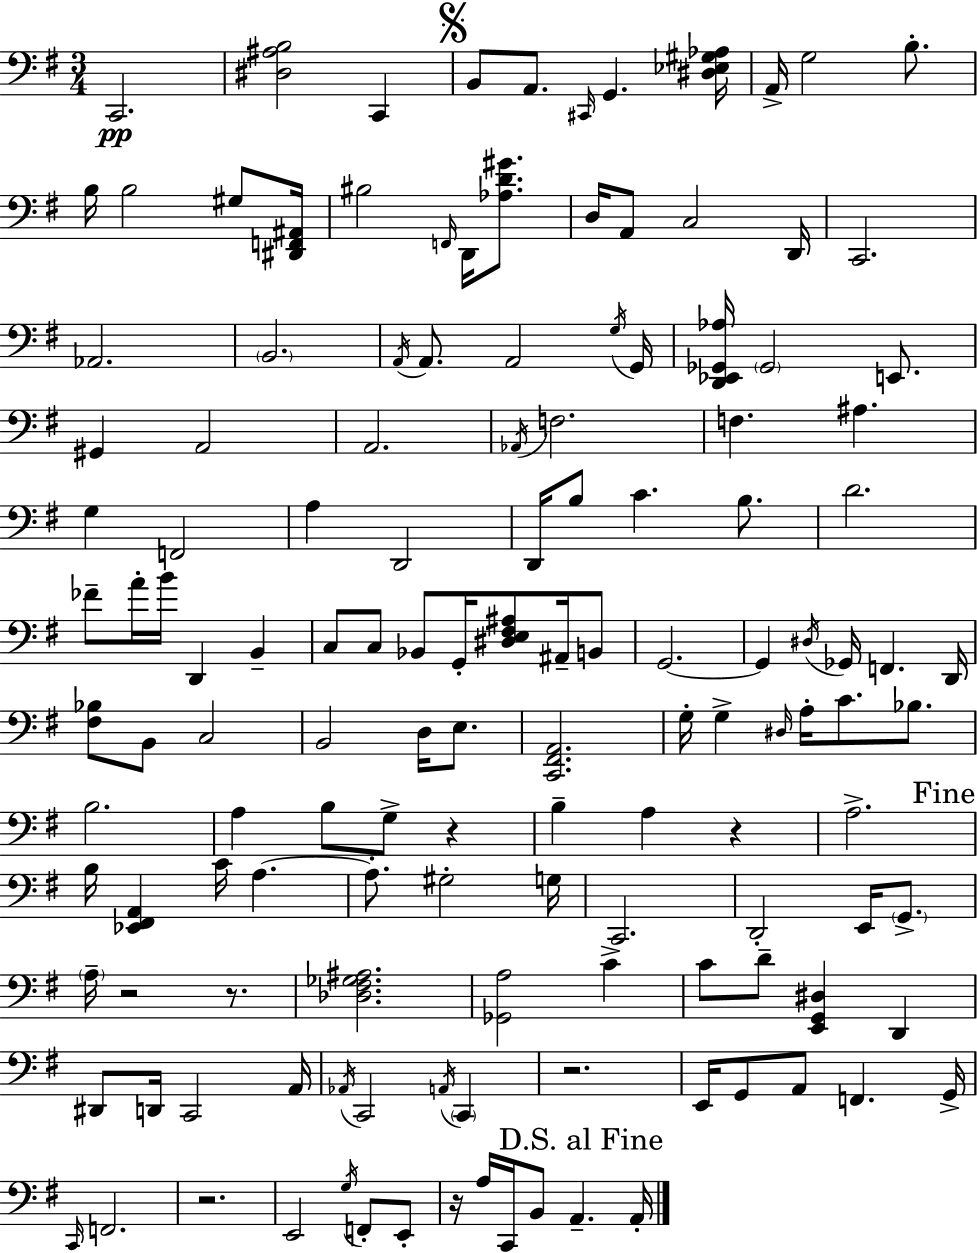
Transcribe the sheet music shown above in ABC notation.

X:1
T:
M:3/4
L:1/8
K:Em clef=bass
!pp!C,,6 | [^D,^A,B,]4 C,,2 !segno!| B,, A,,3/2 {^C,,/2} G,,3 [^D,_E,^G,_A,]/2 | !accent!A,,/2 G,4 .B,3/2 |
B,/2 B,4 ^G, [^D,,=F,,^A,,]/2 | ^B,4 {=F,,/2} D,,/2 [_A,D^G]3/2 | D,/2 A,, C,4 D,,/2 | C,,6 |
_A,,6 | B,,6 | {/A,,/2} A,,3/2 A,,4 {/G,/2} G,,/2 | [D,,_E,,_G,,_A,]/2 _G,,4 =E,,3/2 |
^G,,2 A,,4 | A,,6 | {/_A,,/2} =F,6 | =F,3 ^A,3 |
G,2 =F,,4 | A,2 D,,4 | D,,/2 B, C3 B,3/2 | D6 |
!tenuto!_F .A/2 B/2 D,,2 !tenuto!B,,2 | C, C, _B,, .G,,/2 [^D,E,F,^A,] !tenuto!^A,,/2 =B,, | G,,6- | G,,2 {/^D,/2} _G,,/2 =F,,3 =D,,/2 |
[F,_B,] =B,, C,4 | B,,4 D,/2 E,3/2 | [C,,F,,A,,]6 | .G,/2 !accent!G,2 {^D,/2} .A,/2 C3/2 _B,3/2 |
B,6 | A,2 B, !accent!G, z2 | !tenuto!B,2 A,2 z2 | !accent!A,6 "^Fine"|
B,/2 [_E,,F,,A,,]2 C/2 A,3- | .A,3/2 .^G,4 =G,/2 | C,,6 | .D,,4 E,,/2 !accent!G,,3/2 |
!tenuto!A,/2 z4 z3/2 | [_D,F,_G,^A,]6 | [_G,,A,]4 !accent!C2 | C !tenuto!D [E,,G,,^D,]2 =D,,2 |
^D,, =D,,/2 C,,4 A,,/2 | {/_A,,/2} C,,4 {/=A,,/2} C,,2 | z6 | E,,/2 G,, A,, =F,,3 !accent!G,,/2 |
{C,,/2} =F,,6 | z6 | E,,4 {/G,/2} .=F,, .E,, | z/2 A,/2 C,,/2 B,, !tenuto!A,,3 .A,,/2 "^D.S. al Fine"|]